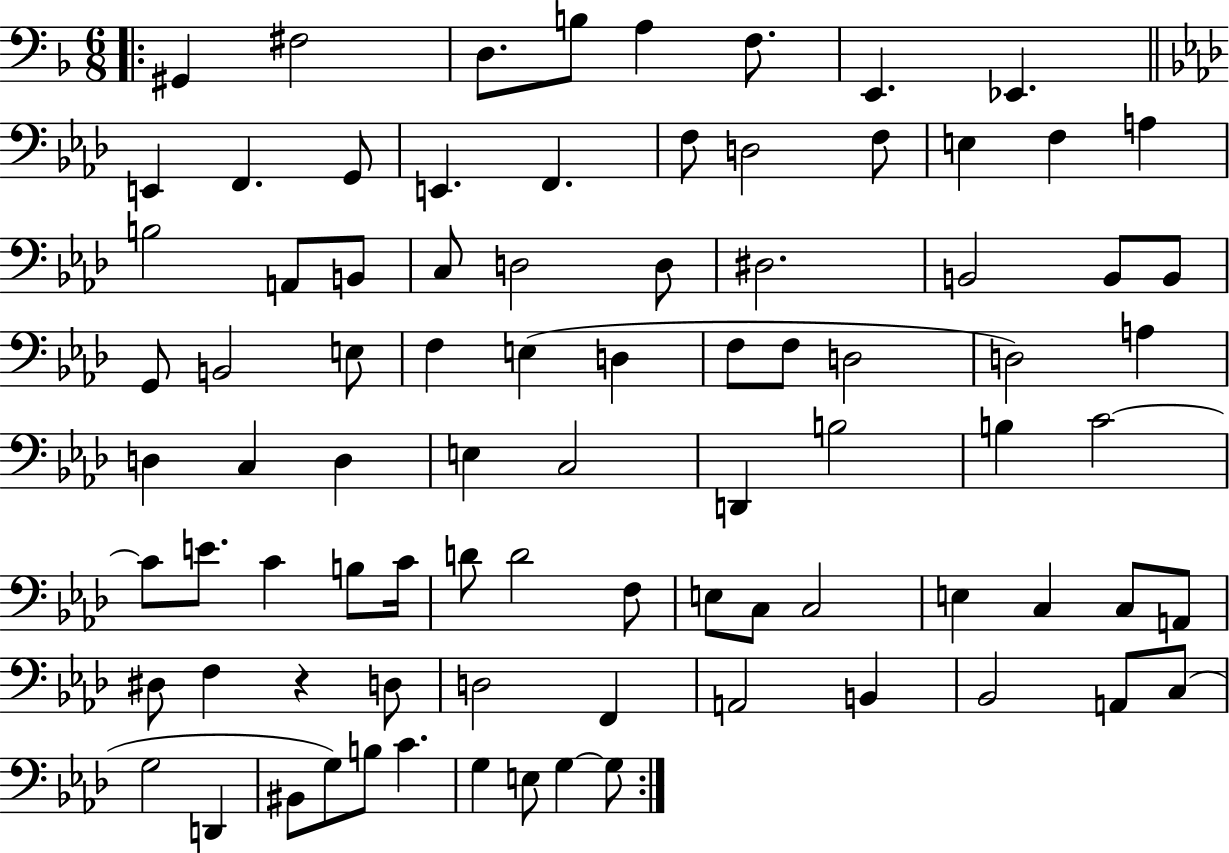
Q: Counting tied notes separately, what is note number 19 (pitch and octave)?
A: A3